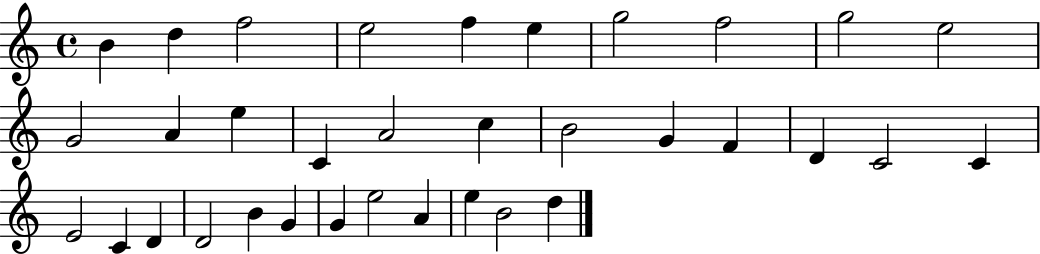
{
  \clef treble
  \time 4/4
  \defaultTimeSignature
  \key c \major
  b'4 d''4 f''2 | e''2 f''4 e''4 | g''2 f''2 | g''2 e''2 | \break g'2 a'4 e''4 | c'4 a'2 c''4 | b'2 g'4 f'4 | d'4 c'2 c'4 | \break e'2 c'4 d'4 | d'2 b'4 g'4 | g'4 e''2 a'4 | e''4 b'2 d''4 | \break \bar "|."
}